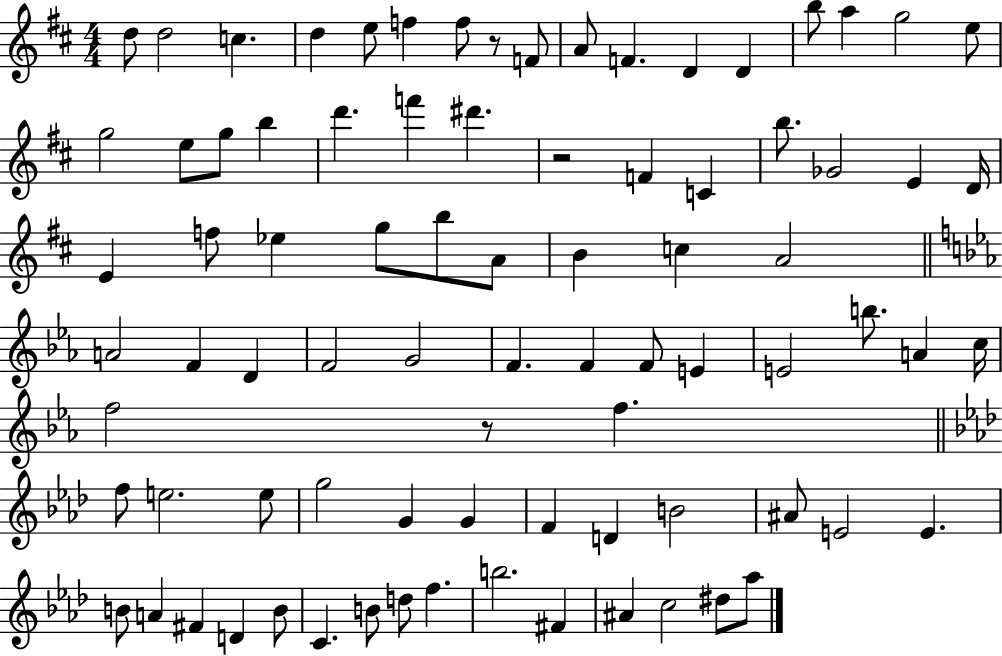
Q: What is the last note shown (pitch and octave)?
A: Ab5